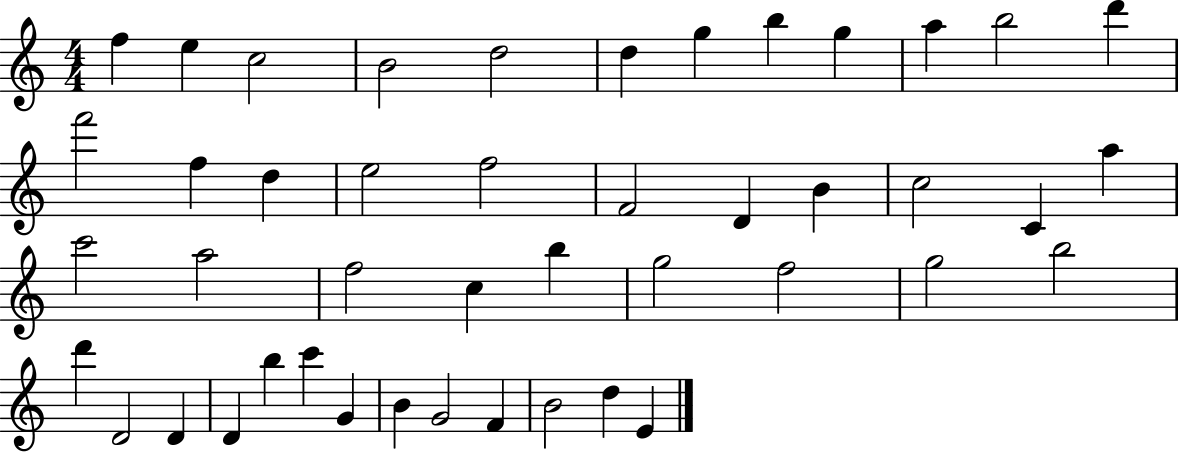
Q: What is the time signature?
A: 4/4